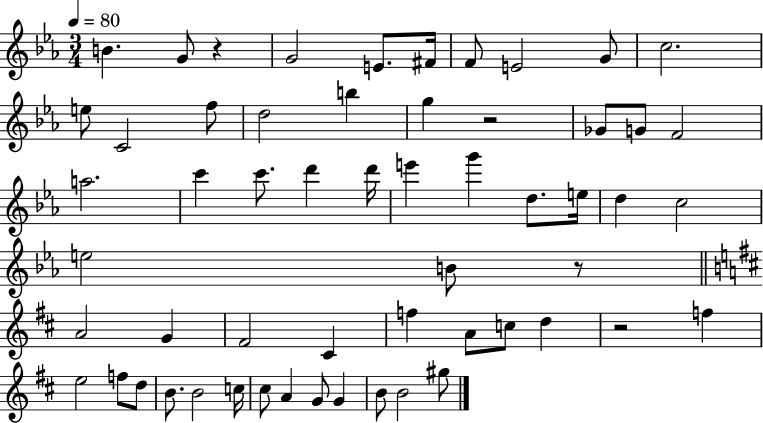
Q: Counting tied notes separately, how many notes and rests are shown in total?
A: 57